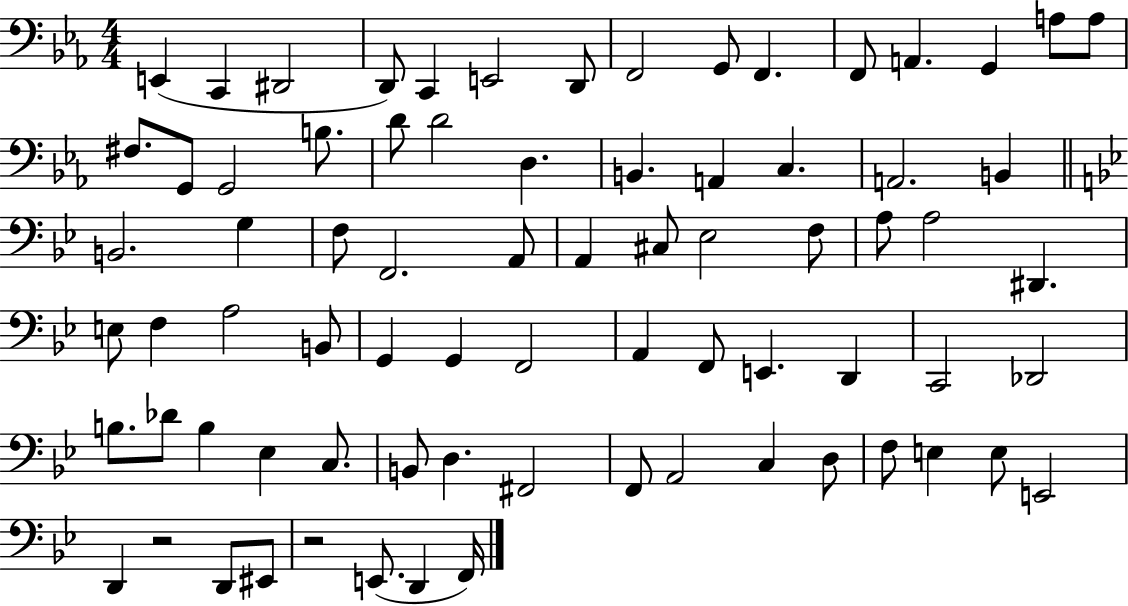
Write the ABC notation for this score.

X:1
T:
M:4/4
L:1/8
K:Eb clef=bass
(=E,,2 C,,2 ^D,,4 | D,,) C,,2 =E,,4 D,, | F,,4 G,, F,,3 | F,, =A,,3 G,,2 =A, =A, |
^F,3/2 G,, G,,4 =B,3/2 | D D4 D,3 | =B,,3 =A,,2 C,3 | =A,,6 =B,,2 ||
K:Gm clef=bass
=B,,6 G,2 | F, F,,6 A,, | A,,2 ^C, E,4 F, | A, A,4 ^D,,3 |
=E, F,2 A,4 =B,, | G,,2 G,,2 F,,4 | A,,2 F,, =E,,3 D,,2 | C,,4 _D,,4 |
=B,3/2 _D =B,2 E,2 C,3/2 | =B,, D,3 ^F,,4 | F,, A,,4 C,2 D, | F, =E,2 =E, =E,,4 |
D,,2 z4 D,, ^E,, | z4 (=E,,3/2 D,,2 F,,/2) |]